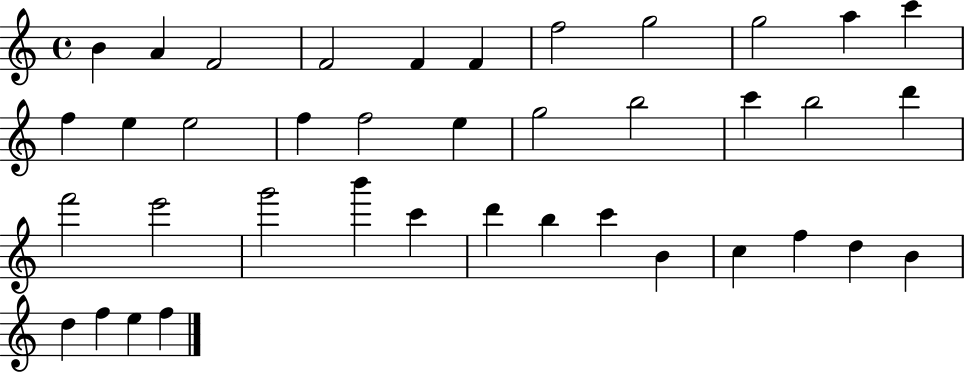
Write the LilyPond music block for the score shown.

{
  \clef treble
  \time 4/4
  \defaultTimeSignature
  \key c \major
  b'4 a'4 f'2 | f'2 f'4 f'4 | f''2 g''2 | g''2 a''4 c'''4 | \break f''4 e''4 e''2 | f''4 f''2 e''4 | g''2 b''2 | c'''4 b''2 d'''4 | \break f'''2 e'''2 | g'''2 b'''4 c'''4 | d'''4 b''4 c'''4 b'4 | c''4 f''4 d''4 b'4 | \break d''4 f''4 e''4 f''4 | \bar "|."
}